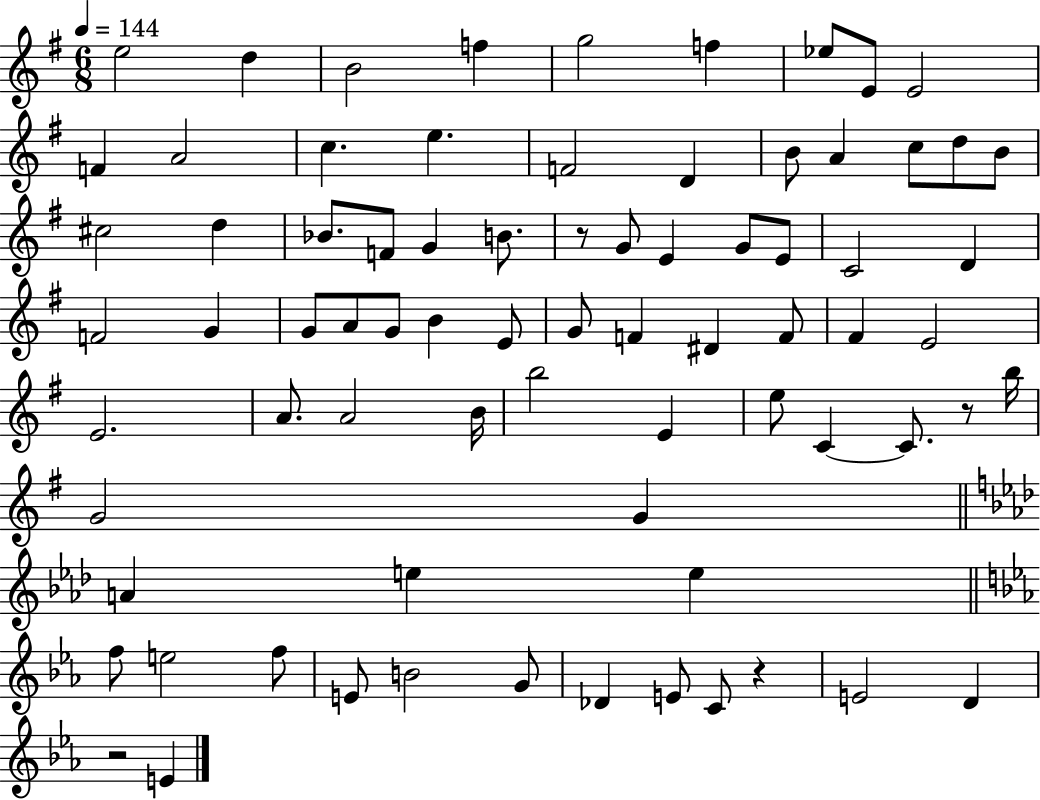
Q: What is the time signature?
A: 6/8